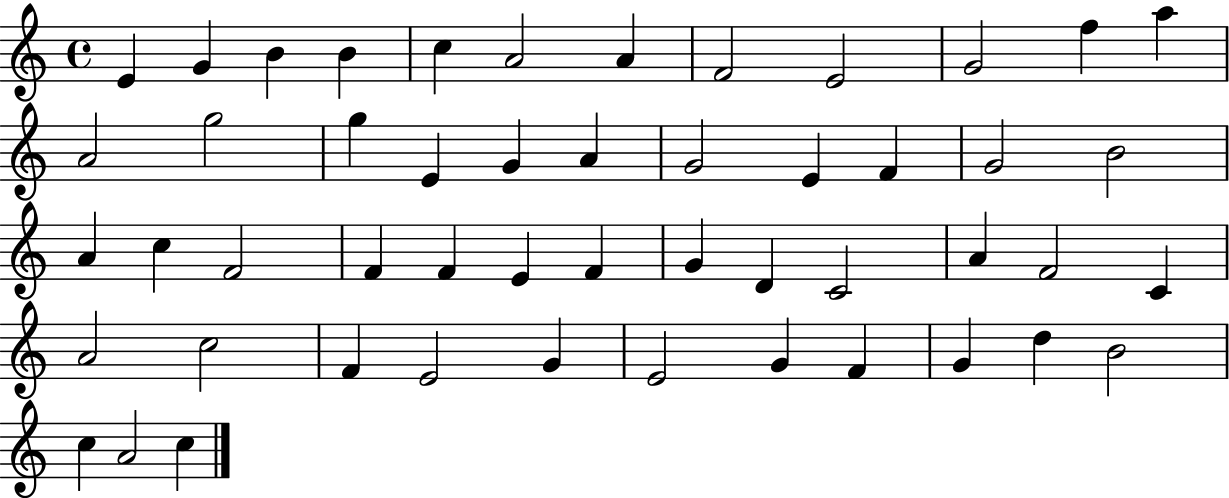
{
  \clef treble
  \time 4/4
  \defaultTimeSignature
  \key c \major
  e'4 g'4 b'4 b'4 | c''4 a'2 a'4 | f'2 e'2 | g'2 f''4 a''4 | \break a'2 g''2 | g''4 e'4 g'4 a'4 | g'2 e'4 f'4 | g'2 b'2 | \break a'4 c''4 f'2 | f'4 f'4 e'4 f'4 | g'4 d'4 c'2 | a'4 f'2 c'4 | \break a'2 c''2 | f'4 e'2 g'4 | e'2 g'4 f'4 | g'4 d''4 b'2 | \break c''4 a'2 c''4 | \bar "|."
}